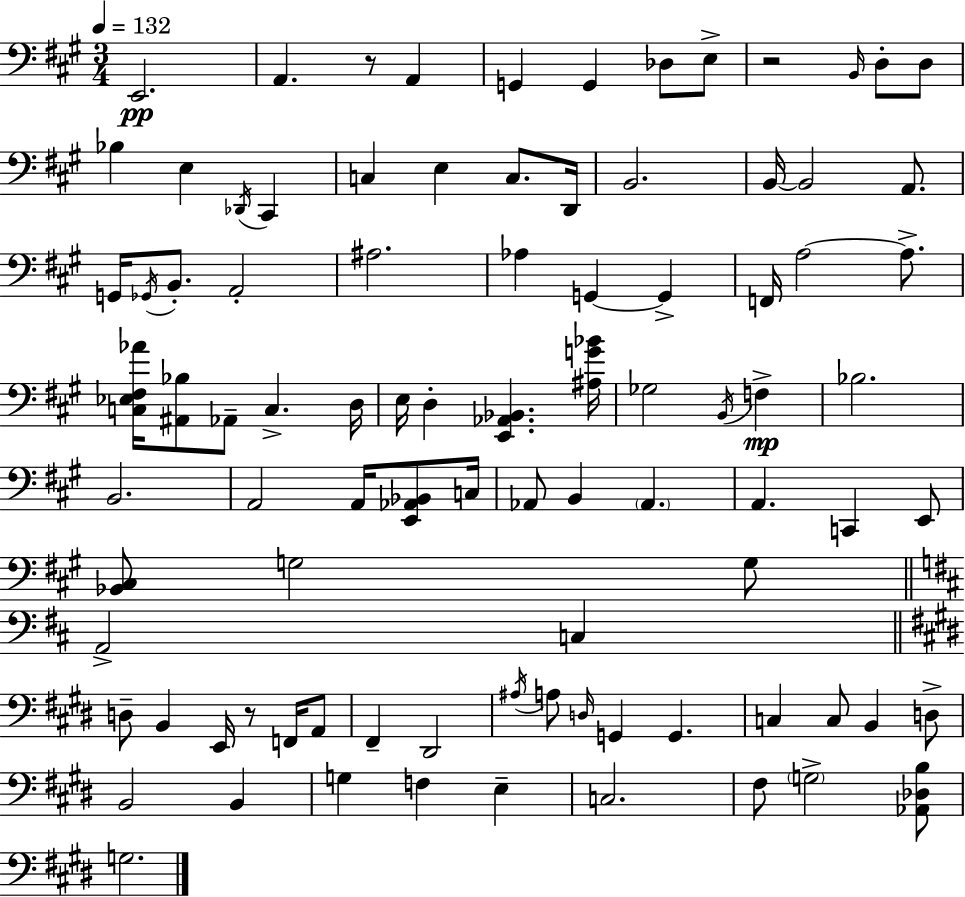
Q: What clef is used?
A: bass